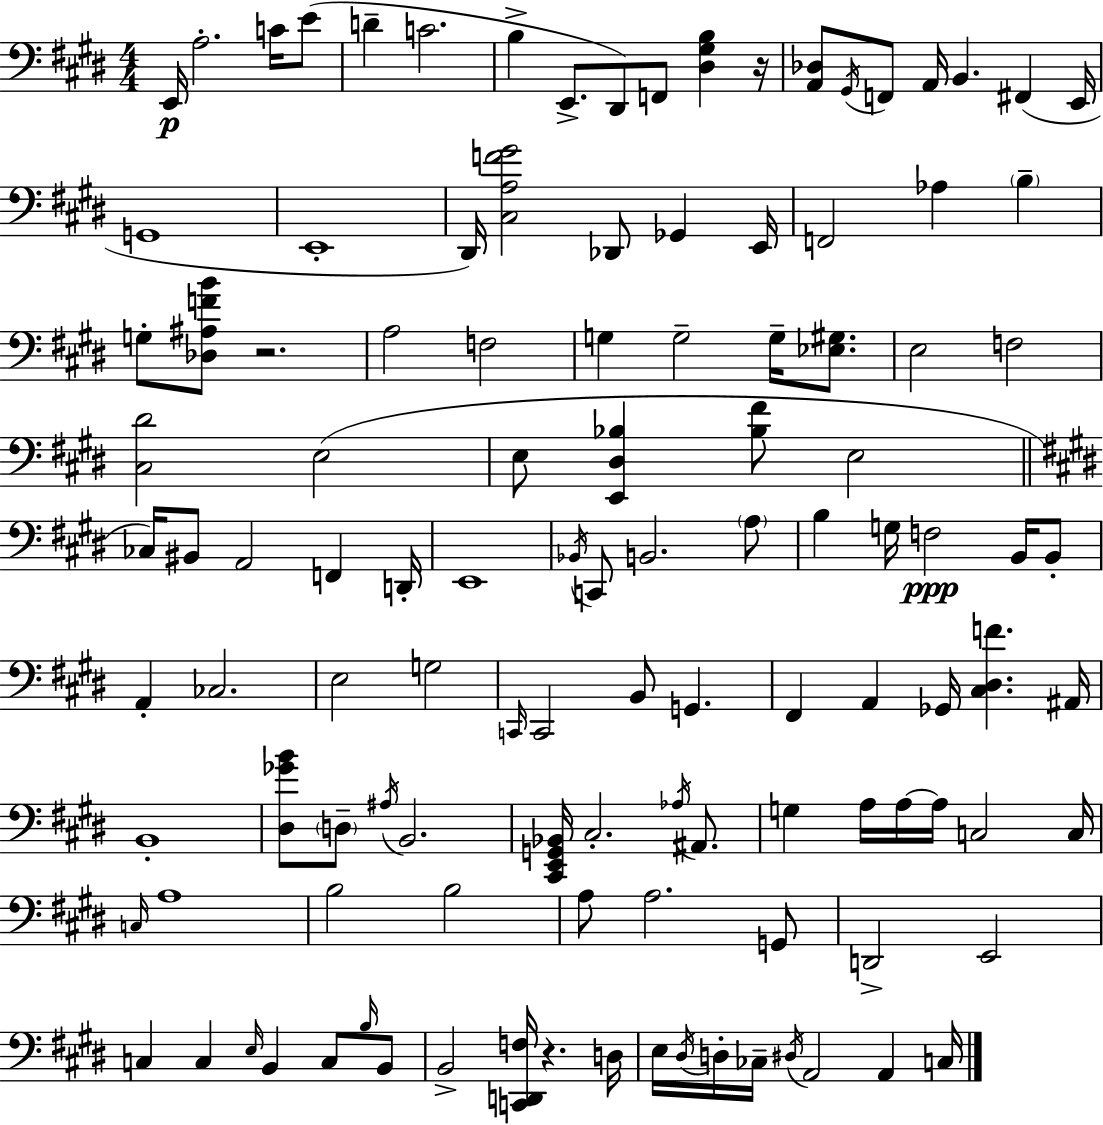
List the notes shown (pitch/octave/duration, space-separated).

E2/s A3/h. C4/s E4/e D4/q C4/h. B3/q E2/e. D#2/e F2/e [D#3,G#3,B3]/q R/s [A2,Db3]/e {G#2/s} F2/e A2/s B2/q. F#2/q E2/s G2/w E2/w D#2/s [C#3,A3,F4,G#4]/h Db2/e Gb2/q E2/s F2/h Ab3/q B3/q G3/e [Db3,A#3,F4,B4]/e R/h. A3/h F3/h G3/q G3/h G3/s [Eb3,G#3]/e. E3/h F3/h [C#3,D#4]/h E3/h E3/e [E2,D#3,Bb3]/q [Bb3,F#4]/e E3/h Cb3/s B#2/e A2/h F2/q D2/s E2/w {Bb2/s} C2/e B2/h. A3/e B3/q G3/s F3/h B2/s B2/e A2/q Cb3/h. E3/h G3/h {C2/s} C2/h B2/e G2/q. F#2/q A2/q Gb2/s [C#3,D#3,F4]/q. A#2/s B2/w [D#3,Gb4,B4]/e D3/e {A#3/s} B2/h. [C#2,E2,G2,Bb2]/s C#3/h. {Ab3/s} A#2/e. G3/q A3/s A3/s A3/s C3/h C3/s {C3/s} A3/w B3/h B3/h A3/e A3/h. G2/e D2/h E2/h C3/q C3/q {E3/s} B2/q C3/e {B3/s} B2/e B2/h [C2,D2,F3]/s R/q. D3/s E3/s {D#3/s} D3/s Cb3/s {D#3/s} A2/h A2/q C3/s